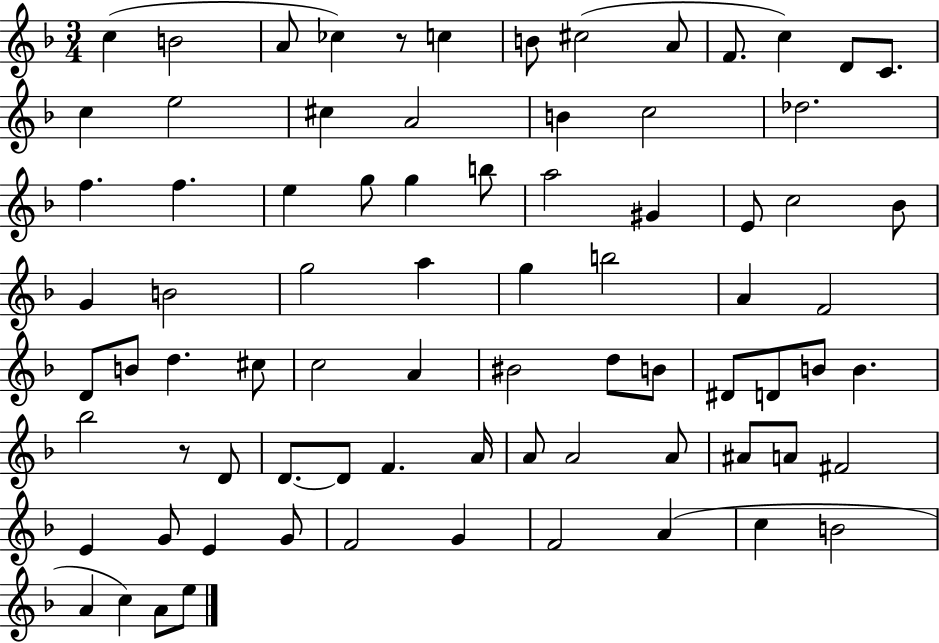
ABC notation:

X:1
T:
M:3/4
L:1/8
K:F
(c2 =B4 | A _c2) z =c2 | =B (^c4 A | F3/2 c2) D C3/2 |
c2 e4 | ^c2 A4 | =B2 c4 | _d6 |
f3 f3 | e2 g g2 =b | a4 ^G2 | E c4 B |
G2 =B4 | g4 a2 | g2 =b4 | A2 F4 |
D =B d3 ^c | c4 A2 | ^B4 d =B | ^D =D =B =B3 |
b4 z D | D3/2- D F3 A/2 | A A4 A | ^A =A ^F4 |
E2 G E2 G | F4 G2 | F4 (A2 | c2 =B4 |
A2 c2) A e |]